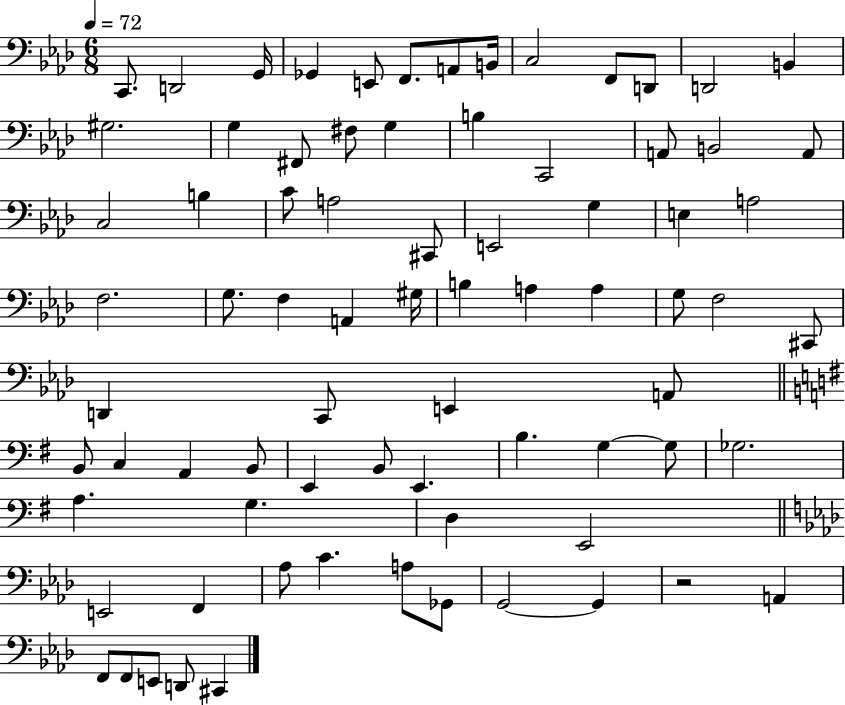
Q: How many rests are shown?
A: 1